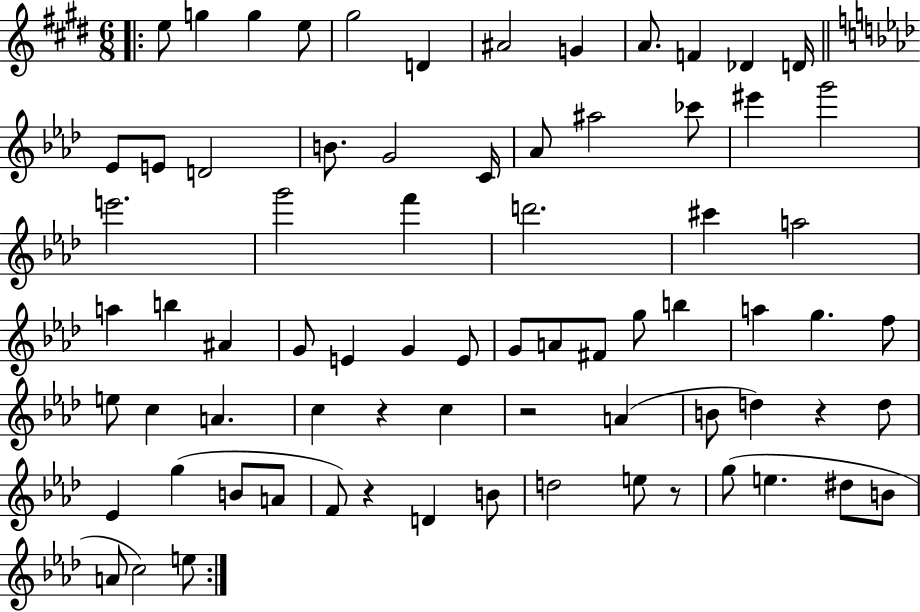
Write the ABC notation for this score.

X:1
T:
M:6/8
L:1/8
K:E
|: e =g2 =g2 e | g4 =D2 | ^A4 =G2 | A3/2 =F2 _D2 =D/2 ||
K:Ab
E =E =D4 | =B3/2 G4 C/2 | A ^a4 _c' | ^e'2 g'4 |
=e'6 | g'4 f'2 | =d'6 | ^c'2 =a4 |
=a2 =b2 ^A2 | G =E2 G2 =E | G =A ^F g =b2 | =a2 g3 f |
=e c2 =A3 | c2 z2 c2 | z4 (=A2 | =B =d2) z2 =d |
E2 (g2 =B =A | F) z2 =D2 =B | =d4 =e z | (g =e3 ^d =B |
=A c4) =e :|